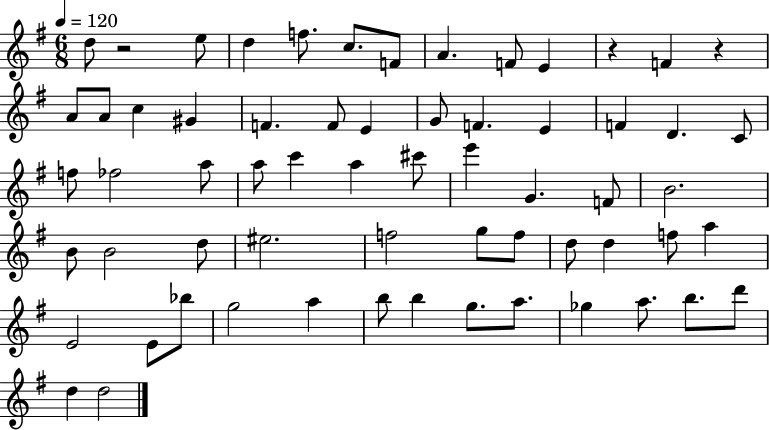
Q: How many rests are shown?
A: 3